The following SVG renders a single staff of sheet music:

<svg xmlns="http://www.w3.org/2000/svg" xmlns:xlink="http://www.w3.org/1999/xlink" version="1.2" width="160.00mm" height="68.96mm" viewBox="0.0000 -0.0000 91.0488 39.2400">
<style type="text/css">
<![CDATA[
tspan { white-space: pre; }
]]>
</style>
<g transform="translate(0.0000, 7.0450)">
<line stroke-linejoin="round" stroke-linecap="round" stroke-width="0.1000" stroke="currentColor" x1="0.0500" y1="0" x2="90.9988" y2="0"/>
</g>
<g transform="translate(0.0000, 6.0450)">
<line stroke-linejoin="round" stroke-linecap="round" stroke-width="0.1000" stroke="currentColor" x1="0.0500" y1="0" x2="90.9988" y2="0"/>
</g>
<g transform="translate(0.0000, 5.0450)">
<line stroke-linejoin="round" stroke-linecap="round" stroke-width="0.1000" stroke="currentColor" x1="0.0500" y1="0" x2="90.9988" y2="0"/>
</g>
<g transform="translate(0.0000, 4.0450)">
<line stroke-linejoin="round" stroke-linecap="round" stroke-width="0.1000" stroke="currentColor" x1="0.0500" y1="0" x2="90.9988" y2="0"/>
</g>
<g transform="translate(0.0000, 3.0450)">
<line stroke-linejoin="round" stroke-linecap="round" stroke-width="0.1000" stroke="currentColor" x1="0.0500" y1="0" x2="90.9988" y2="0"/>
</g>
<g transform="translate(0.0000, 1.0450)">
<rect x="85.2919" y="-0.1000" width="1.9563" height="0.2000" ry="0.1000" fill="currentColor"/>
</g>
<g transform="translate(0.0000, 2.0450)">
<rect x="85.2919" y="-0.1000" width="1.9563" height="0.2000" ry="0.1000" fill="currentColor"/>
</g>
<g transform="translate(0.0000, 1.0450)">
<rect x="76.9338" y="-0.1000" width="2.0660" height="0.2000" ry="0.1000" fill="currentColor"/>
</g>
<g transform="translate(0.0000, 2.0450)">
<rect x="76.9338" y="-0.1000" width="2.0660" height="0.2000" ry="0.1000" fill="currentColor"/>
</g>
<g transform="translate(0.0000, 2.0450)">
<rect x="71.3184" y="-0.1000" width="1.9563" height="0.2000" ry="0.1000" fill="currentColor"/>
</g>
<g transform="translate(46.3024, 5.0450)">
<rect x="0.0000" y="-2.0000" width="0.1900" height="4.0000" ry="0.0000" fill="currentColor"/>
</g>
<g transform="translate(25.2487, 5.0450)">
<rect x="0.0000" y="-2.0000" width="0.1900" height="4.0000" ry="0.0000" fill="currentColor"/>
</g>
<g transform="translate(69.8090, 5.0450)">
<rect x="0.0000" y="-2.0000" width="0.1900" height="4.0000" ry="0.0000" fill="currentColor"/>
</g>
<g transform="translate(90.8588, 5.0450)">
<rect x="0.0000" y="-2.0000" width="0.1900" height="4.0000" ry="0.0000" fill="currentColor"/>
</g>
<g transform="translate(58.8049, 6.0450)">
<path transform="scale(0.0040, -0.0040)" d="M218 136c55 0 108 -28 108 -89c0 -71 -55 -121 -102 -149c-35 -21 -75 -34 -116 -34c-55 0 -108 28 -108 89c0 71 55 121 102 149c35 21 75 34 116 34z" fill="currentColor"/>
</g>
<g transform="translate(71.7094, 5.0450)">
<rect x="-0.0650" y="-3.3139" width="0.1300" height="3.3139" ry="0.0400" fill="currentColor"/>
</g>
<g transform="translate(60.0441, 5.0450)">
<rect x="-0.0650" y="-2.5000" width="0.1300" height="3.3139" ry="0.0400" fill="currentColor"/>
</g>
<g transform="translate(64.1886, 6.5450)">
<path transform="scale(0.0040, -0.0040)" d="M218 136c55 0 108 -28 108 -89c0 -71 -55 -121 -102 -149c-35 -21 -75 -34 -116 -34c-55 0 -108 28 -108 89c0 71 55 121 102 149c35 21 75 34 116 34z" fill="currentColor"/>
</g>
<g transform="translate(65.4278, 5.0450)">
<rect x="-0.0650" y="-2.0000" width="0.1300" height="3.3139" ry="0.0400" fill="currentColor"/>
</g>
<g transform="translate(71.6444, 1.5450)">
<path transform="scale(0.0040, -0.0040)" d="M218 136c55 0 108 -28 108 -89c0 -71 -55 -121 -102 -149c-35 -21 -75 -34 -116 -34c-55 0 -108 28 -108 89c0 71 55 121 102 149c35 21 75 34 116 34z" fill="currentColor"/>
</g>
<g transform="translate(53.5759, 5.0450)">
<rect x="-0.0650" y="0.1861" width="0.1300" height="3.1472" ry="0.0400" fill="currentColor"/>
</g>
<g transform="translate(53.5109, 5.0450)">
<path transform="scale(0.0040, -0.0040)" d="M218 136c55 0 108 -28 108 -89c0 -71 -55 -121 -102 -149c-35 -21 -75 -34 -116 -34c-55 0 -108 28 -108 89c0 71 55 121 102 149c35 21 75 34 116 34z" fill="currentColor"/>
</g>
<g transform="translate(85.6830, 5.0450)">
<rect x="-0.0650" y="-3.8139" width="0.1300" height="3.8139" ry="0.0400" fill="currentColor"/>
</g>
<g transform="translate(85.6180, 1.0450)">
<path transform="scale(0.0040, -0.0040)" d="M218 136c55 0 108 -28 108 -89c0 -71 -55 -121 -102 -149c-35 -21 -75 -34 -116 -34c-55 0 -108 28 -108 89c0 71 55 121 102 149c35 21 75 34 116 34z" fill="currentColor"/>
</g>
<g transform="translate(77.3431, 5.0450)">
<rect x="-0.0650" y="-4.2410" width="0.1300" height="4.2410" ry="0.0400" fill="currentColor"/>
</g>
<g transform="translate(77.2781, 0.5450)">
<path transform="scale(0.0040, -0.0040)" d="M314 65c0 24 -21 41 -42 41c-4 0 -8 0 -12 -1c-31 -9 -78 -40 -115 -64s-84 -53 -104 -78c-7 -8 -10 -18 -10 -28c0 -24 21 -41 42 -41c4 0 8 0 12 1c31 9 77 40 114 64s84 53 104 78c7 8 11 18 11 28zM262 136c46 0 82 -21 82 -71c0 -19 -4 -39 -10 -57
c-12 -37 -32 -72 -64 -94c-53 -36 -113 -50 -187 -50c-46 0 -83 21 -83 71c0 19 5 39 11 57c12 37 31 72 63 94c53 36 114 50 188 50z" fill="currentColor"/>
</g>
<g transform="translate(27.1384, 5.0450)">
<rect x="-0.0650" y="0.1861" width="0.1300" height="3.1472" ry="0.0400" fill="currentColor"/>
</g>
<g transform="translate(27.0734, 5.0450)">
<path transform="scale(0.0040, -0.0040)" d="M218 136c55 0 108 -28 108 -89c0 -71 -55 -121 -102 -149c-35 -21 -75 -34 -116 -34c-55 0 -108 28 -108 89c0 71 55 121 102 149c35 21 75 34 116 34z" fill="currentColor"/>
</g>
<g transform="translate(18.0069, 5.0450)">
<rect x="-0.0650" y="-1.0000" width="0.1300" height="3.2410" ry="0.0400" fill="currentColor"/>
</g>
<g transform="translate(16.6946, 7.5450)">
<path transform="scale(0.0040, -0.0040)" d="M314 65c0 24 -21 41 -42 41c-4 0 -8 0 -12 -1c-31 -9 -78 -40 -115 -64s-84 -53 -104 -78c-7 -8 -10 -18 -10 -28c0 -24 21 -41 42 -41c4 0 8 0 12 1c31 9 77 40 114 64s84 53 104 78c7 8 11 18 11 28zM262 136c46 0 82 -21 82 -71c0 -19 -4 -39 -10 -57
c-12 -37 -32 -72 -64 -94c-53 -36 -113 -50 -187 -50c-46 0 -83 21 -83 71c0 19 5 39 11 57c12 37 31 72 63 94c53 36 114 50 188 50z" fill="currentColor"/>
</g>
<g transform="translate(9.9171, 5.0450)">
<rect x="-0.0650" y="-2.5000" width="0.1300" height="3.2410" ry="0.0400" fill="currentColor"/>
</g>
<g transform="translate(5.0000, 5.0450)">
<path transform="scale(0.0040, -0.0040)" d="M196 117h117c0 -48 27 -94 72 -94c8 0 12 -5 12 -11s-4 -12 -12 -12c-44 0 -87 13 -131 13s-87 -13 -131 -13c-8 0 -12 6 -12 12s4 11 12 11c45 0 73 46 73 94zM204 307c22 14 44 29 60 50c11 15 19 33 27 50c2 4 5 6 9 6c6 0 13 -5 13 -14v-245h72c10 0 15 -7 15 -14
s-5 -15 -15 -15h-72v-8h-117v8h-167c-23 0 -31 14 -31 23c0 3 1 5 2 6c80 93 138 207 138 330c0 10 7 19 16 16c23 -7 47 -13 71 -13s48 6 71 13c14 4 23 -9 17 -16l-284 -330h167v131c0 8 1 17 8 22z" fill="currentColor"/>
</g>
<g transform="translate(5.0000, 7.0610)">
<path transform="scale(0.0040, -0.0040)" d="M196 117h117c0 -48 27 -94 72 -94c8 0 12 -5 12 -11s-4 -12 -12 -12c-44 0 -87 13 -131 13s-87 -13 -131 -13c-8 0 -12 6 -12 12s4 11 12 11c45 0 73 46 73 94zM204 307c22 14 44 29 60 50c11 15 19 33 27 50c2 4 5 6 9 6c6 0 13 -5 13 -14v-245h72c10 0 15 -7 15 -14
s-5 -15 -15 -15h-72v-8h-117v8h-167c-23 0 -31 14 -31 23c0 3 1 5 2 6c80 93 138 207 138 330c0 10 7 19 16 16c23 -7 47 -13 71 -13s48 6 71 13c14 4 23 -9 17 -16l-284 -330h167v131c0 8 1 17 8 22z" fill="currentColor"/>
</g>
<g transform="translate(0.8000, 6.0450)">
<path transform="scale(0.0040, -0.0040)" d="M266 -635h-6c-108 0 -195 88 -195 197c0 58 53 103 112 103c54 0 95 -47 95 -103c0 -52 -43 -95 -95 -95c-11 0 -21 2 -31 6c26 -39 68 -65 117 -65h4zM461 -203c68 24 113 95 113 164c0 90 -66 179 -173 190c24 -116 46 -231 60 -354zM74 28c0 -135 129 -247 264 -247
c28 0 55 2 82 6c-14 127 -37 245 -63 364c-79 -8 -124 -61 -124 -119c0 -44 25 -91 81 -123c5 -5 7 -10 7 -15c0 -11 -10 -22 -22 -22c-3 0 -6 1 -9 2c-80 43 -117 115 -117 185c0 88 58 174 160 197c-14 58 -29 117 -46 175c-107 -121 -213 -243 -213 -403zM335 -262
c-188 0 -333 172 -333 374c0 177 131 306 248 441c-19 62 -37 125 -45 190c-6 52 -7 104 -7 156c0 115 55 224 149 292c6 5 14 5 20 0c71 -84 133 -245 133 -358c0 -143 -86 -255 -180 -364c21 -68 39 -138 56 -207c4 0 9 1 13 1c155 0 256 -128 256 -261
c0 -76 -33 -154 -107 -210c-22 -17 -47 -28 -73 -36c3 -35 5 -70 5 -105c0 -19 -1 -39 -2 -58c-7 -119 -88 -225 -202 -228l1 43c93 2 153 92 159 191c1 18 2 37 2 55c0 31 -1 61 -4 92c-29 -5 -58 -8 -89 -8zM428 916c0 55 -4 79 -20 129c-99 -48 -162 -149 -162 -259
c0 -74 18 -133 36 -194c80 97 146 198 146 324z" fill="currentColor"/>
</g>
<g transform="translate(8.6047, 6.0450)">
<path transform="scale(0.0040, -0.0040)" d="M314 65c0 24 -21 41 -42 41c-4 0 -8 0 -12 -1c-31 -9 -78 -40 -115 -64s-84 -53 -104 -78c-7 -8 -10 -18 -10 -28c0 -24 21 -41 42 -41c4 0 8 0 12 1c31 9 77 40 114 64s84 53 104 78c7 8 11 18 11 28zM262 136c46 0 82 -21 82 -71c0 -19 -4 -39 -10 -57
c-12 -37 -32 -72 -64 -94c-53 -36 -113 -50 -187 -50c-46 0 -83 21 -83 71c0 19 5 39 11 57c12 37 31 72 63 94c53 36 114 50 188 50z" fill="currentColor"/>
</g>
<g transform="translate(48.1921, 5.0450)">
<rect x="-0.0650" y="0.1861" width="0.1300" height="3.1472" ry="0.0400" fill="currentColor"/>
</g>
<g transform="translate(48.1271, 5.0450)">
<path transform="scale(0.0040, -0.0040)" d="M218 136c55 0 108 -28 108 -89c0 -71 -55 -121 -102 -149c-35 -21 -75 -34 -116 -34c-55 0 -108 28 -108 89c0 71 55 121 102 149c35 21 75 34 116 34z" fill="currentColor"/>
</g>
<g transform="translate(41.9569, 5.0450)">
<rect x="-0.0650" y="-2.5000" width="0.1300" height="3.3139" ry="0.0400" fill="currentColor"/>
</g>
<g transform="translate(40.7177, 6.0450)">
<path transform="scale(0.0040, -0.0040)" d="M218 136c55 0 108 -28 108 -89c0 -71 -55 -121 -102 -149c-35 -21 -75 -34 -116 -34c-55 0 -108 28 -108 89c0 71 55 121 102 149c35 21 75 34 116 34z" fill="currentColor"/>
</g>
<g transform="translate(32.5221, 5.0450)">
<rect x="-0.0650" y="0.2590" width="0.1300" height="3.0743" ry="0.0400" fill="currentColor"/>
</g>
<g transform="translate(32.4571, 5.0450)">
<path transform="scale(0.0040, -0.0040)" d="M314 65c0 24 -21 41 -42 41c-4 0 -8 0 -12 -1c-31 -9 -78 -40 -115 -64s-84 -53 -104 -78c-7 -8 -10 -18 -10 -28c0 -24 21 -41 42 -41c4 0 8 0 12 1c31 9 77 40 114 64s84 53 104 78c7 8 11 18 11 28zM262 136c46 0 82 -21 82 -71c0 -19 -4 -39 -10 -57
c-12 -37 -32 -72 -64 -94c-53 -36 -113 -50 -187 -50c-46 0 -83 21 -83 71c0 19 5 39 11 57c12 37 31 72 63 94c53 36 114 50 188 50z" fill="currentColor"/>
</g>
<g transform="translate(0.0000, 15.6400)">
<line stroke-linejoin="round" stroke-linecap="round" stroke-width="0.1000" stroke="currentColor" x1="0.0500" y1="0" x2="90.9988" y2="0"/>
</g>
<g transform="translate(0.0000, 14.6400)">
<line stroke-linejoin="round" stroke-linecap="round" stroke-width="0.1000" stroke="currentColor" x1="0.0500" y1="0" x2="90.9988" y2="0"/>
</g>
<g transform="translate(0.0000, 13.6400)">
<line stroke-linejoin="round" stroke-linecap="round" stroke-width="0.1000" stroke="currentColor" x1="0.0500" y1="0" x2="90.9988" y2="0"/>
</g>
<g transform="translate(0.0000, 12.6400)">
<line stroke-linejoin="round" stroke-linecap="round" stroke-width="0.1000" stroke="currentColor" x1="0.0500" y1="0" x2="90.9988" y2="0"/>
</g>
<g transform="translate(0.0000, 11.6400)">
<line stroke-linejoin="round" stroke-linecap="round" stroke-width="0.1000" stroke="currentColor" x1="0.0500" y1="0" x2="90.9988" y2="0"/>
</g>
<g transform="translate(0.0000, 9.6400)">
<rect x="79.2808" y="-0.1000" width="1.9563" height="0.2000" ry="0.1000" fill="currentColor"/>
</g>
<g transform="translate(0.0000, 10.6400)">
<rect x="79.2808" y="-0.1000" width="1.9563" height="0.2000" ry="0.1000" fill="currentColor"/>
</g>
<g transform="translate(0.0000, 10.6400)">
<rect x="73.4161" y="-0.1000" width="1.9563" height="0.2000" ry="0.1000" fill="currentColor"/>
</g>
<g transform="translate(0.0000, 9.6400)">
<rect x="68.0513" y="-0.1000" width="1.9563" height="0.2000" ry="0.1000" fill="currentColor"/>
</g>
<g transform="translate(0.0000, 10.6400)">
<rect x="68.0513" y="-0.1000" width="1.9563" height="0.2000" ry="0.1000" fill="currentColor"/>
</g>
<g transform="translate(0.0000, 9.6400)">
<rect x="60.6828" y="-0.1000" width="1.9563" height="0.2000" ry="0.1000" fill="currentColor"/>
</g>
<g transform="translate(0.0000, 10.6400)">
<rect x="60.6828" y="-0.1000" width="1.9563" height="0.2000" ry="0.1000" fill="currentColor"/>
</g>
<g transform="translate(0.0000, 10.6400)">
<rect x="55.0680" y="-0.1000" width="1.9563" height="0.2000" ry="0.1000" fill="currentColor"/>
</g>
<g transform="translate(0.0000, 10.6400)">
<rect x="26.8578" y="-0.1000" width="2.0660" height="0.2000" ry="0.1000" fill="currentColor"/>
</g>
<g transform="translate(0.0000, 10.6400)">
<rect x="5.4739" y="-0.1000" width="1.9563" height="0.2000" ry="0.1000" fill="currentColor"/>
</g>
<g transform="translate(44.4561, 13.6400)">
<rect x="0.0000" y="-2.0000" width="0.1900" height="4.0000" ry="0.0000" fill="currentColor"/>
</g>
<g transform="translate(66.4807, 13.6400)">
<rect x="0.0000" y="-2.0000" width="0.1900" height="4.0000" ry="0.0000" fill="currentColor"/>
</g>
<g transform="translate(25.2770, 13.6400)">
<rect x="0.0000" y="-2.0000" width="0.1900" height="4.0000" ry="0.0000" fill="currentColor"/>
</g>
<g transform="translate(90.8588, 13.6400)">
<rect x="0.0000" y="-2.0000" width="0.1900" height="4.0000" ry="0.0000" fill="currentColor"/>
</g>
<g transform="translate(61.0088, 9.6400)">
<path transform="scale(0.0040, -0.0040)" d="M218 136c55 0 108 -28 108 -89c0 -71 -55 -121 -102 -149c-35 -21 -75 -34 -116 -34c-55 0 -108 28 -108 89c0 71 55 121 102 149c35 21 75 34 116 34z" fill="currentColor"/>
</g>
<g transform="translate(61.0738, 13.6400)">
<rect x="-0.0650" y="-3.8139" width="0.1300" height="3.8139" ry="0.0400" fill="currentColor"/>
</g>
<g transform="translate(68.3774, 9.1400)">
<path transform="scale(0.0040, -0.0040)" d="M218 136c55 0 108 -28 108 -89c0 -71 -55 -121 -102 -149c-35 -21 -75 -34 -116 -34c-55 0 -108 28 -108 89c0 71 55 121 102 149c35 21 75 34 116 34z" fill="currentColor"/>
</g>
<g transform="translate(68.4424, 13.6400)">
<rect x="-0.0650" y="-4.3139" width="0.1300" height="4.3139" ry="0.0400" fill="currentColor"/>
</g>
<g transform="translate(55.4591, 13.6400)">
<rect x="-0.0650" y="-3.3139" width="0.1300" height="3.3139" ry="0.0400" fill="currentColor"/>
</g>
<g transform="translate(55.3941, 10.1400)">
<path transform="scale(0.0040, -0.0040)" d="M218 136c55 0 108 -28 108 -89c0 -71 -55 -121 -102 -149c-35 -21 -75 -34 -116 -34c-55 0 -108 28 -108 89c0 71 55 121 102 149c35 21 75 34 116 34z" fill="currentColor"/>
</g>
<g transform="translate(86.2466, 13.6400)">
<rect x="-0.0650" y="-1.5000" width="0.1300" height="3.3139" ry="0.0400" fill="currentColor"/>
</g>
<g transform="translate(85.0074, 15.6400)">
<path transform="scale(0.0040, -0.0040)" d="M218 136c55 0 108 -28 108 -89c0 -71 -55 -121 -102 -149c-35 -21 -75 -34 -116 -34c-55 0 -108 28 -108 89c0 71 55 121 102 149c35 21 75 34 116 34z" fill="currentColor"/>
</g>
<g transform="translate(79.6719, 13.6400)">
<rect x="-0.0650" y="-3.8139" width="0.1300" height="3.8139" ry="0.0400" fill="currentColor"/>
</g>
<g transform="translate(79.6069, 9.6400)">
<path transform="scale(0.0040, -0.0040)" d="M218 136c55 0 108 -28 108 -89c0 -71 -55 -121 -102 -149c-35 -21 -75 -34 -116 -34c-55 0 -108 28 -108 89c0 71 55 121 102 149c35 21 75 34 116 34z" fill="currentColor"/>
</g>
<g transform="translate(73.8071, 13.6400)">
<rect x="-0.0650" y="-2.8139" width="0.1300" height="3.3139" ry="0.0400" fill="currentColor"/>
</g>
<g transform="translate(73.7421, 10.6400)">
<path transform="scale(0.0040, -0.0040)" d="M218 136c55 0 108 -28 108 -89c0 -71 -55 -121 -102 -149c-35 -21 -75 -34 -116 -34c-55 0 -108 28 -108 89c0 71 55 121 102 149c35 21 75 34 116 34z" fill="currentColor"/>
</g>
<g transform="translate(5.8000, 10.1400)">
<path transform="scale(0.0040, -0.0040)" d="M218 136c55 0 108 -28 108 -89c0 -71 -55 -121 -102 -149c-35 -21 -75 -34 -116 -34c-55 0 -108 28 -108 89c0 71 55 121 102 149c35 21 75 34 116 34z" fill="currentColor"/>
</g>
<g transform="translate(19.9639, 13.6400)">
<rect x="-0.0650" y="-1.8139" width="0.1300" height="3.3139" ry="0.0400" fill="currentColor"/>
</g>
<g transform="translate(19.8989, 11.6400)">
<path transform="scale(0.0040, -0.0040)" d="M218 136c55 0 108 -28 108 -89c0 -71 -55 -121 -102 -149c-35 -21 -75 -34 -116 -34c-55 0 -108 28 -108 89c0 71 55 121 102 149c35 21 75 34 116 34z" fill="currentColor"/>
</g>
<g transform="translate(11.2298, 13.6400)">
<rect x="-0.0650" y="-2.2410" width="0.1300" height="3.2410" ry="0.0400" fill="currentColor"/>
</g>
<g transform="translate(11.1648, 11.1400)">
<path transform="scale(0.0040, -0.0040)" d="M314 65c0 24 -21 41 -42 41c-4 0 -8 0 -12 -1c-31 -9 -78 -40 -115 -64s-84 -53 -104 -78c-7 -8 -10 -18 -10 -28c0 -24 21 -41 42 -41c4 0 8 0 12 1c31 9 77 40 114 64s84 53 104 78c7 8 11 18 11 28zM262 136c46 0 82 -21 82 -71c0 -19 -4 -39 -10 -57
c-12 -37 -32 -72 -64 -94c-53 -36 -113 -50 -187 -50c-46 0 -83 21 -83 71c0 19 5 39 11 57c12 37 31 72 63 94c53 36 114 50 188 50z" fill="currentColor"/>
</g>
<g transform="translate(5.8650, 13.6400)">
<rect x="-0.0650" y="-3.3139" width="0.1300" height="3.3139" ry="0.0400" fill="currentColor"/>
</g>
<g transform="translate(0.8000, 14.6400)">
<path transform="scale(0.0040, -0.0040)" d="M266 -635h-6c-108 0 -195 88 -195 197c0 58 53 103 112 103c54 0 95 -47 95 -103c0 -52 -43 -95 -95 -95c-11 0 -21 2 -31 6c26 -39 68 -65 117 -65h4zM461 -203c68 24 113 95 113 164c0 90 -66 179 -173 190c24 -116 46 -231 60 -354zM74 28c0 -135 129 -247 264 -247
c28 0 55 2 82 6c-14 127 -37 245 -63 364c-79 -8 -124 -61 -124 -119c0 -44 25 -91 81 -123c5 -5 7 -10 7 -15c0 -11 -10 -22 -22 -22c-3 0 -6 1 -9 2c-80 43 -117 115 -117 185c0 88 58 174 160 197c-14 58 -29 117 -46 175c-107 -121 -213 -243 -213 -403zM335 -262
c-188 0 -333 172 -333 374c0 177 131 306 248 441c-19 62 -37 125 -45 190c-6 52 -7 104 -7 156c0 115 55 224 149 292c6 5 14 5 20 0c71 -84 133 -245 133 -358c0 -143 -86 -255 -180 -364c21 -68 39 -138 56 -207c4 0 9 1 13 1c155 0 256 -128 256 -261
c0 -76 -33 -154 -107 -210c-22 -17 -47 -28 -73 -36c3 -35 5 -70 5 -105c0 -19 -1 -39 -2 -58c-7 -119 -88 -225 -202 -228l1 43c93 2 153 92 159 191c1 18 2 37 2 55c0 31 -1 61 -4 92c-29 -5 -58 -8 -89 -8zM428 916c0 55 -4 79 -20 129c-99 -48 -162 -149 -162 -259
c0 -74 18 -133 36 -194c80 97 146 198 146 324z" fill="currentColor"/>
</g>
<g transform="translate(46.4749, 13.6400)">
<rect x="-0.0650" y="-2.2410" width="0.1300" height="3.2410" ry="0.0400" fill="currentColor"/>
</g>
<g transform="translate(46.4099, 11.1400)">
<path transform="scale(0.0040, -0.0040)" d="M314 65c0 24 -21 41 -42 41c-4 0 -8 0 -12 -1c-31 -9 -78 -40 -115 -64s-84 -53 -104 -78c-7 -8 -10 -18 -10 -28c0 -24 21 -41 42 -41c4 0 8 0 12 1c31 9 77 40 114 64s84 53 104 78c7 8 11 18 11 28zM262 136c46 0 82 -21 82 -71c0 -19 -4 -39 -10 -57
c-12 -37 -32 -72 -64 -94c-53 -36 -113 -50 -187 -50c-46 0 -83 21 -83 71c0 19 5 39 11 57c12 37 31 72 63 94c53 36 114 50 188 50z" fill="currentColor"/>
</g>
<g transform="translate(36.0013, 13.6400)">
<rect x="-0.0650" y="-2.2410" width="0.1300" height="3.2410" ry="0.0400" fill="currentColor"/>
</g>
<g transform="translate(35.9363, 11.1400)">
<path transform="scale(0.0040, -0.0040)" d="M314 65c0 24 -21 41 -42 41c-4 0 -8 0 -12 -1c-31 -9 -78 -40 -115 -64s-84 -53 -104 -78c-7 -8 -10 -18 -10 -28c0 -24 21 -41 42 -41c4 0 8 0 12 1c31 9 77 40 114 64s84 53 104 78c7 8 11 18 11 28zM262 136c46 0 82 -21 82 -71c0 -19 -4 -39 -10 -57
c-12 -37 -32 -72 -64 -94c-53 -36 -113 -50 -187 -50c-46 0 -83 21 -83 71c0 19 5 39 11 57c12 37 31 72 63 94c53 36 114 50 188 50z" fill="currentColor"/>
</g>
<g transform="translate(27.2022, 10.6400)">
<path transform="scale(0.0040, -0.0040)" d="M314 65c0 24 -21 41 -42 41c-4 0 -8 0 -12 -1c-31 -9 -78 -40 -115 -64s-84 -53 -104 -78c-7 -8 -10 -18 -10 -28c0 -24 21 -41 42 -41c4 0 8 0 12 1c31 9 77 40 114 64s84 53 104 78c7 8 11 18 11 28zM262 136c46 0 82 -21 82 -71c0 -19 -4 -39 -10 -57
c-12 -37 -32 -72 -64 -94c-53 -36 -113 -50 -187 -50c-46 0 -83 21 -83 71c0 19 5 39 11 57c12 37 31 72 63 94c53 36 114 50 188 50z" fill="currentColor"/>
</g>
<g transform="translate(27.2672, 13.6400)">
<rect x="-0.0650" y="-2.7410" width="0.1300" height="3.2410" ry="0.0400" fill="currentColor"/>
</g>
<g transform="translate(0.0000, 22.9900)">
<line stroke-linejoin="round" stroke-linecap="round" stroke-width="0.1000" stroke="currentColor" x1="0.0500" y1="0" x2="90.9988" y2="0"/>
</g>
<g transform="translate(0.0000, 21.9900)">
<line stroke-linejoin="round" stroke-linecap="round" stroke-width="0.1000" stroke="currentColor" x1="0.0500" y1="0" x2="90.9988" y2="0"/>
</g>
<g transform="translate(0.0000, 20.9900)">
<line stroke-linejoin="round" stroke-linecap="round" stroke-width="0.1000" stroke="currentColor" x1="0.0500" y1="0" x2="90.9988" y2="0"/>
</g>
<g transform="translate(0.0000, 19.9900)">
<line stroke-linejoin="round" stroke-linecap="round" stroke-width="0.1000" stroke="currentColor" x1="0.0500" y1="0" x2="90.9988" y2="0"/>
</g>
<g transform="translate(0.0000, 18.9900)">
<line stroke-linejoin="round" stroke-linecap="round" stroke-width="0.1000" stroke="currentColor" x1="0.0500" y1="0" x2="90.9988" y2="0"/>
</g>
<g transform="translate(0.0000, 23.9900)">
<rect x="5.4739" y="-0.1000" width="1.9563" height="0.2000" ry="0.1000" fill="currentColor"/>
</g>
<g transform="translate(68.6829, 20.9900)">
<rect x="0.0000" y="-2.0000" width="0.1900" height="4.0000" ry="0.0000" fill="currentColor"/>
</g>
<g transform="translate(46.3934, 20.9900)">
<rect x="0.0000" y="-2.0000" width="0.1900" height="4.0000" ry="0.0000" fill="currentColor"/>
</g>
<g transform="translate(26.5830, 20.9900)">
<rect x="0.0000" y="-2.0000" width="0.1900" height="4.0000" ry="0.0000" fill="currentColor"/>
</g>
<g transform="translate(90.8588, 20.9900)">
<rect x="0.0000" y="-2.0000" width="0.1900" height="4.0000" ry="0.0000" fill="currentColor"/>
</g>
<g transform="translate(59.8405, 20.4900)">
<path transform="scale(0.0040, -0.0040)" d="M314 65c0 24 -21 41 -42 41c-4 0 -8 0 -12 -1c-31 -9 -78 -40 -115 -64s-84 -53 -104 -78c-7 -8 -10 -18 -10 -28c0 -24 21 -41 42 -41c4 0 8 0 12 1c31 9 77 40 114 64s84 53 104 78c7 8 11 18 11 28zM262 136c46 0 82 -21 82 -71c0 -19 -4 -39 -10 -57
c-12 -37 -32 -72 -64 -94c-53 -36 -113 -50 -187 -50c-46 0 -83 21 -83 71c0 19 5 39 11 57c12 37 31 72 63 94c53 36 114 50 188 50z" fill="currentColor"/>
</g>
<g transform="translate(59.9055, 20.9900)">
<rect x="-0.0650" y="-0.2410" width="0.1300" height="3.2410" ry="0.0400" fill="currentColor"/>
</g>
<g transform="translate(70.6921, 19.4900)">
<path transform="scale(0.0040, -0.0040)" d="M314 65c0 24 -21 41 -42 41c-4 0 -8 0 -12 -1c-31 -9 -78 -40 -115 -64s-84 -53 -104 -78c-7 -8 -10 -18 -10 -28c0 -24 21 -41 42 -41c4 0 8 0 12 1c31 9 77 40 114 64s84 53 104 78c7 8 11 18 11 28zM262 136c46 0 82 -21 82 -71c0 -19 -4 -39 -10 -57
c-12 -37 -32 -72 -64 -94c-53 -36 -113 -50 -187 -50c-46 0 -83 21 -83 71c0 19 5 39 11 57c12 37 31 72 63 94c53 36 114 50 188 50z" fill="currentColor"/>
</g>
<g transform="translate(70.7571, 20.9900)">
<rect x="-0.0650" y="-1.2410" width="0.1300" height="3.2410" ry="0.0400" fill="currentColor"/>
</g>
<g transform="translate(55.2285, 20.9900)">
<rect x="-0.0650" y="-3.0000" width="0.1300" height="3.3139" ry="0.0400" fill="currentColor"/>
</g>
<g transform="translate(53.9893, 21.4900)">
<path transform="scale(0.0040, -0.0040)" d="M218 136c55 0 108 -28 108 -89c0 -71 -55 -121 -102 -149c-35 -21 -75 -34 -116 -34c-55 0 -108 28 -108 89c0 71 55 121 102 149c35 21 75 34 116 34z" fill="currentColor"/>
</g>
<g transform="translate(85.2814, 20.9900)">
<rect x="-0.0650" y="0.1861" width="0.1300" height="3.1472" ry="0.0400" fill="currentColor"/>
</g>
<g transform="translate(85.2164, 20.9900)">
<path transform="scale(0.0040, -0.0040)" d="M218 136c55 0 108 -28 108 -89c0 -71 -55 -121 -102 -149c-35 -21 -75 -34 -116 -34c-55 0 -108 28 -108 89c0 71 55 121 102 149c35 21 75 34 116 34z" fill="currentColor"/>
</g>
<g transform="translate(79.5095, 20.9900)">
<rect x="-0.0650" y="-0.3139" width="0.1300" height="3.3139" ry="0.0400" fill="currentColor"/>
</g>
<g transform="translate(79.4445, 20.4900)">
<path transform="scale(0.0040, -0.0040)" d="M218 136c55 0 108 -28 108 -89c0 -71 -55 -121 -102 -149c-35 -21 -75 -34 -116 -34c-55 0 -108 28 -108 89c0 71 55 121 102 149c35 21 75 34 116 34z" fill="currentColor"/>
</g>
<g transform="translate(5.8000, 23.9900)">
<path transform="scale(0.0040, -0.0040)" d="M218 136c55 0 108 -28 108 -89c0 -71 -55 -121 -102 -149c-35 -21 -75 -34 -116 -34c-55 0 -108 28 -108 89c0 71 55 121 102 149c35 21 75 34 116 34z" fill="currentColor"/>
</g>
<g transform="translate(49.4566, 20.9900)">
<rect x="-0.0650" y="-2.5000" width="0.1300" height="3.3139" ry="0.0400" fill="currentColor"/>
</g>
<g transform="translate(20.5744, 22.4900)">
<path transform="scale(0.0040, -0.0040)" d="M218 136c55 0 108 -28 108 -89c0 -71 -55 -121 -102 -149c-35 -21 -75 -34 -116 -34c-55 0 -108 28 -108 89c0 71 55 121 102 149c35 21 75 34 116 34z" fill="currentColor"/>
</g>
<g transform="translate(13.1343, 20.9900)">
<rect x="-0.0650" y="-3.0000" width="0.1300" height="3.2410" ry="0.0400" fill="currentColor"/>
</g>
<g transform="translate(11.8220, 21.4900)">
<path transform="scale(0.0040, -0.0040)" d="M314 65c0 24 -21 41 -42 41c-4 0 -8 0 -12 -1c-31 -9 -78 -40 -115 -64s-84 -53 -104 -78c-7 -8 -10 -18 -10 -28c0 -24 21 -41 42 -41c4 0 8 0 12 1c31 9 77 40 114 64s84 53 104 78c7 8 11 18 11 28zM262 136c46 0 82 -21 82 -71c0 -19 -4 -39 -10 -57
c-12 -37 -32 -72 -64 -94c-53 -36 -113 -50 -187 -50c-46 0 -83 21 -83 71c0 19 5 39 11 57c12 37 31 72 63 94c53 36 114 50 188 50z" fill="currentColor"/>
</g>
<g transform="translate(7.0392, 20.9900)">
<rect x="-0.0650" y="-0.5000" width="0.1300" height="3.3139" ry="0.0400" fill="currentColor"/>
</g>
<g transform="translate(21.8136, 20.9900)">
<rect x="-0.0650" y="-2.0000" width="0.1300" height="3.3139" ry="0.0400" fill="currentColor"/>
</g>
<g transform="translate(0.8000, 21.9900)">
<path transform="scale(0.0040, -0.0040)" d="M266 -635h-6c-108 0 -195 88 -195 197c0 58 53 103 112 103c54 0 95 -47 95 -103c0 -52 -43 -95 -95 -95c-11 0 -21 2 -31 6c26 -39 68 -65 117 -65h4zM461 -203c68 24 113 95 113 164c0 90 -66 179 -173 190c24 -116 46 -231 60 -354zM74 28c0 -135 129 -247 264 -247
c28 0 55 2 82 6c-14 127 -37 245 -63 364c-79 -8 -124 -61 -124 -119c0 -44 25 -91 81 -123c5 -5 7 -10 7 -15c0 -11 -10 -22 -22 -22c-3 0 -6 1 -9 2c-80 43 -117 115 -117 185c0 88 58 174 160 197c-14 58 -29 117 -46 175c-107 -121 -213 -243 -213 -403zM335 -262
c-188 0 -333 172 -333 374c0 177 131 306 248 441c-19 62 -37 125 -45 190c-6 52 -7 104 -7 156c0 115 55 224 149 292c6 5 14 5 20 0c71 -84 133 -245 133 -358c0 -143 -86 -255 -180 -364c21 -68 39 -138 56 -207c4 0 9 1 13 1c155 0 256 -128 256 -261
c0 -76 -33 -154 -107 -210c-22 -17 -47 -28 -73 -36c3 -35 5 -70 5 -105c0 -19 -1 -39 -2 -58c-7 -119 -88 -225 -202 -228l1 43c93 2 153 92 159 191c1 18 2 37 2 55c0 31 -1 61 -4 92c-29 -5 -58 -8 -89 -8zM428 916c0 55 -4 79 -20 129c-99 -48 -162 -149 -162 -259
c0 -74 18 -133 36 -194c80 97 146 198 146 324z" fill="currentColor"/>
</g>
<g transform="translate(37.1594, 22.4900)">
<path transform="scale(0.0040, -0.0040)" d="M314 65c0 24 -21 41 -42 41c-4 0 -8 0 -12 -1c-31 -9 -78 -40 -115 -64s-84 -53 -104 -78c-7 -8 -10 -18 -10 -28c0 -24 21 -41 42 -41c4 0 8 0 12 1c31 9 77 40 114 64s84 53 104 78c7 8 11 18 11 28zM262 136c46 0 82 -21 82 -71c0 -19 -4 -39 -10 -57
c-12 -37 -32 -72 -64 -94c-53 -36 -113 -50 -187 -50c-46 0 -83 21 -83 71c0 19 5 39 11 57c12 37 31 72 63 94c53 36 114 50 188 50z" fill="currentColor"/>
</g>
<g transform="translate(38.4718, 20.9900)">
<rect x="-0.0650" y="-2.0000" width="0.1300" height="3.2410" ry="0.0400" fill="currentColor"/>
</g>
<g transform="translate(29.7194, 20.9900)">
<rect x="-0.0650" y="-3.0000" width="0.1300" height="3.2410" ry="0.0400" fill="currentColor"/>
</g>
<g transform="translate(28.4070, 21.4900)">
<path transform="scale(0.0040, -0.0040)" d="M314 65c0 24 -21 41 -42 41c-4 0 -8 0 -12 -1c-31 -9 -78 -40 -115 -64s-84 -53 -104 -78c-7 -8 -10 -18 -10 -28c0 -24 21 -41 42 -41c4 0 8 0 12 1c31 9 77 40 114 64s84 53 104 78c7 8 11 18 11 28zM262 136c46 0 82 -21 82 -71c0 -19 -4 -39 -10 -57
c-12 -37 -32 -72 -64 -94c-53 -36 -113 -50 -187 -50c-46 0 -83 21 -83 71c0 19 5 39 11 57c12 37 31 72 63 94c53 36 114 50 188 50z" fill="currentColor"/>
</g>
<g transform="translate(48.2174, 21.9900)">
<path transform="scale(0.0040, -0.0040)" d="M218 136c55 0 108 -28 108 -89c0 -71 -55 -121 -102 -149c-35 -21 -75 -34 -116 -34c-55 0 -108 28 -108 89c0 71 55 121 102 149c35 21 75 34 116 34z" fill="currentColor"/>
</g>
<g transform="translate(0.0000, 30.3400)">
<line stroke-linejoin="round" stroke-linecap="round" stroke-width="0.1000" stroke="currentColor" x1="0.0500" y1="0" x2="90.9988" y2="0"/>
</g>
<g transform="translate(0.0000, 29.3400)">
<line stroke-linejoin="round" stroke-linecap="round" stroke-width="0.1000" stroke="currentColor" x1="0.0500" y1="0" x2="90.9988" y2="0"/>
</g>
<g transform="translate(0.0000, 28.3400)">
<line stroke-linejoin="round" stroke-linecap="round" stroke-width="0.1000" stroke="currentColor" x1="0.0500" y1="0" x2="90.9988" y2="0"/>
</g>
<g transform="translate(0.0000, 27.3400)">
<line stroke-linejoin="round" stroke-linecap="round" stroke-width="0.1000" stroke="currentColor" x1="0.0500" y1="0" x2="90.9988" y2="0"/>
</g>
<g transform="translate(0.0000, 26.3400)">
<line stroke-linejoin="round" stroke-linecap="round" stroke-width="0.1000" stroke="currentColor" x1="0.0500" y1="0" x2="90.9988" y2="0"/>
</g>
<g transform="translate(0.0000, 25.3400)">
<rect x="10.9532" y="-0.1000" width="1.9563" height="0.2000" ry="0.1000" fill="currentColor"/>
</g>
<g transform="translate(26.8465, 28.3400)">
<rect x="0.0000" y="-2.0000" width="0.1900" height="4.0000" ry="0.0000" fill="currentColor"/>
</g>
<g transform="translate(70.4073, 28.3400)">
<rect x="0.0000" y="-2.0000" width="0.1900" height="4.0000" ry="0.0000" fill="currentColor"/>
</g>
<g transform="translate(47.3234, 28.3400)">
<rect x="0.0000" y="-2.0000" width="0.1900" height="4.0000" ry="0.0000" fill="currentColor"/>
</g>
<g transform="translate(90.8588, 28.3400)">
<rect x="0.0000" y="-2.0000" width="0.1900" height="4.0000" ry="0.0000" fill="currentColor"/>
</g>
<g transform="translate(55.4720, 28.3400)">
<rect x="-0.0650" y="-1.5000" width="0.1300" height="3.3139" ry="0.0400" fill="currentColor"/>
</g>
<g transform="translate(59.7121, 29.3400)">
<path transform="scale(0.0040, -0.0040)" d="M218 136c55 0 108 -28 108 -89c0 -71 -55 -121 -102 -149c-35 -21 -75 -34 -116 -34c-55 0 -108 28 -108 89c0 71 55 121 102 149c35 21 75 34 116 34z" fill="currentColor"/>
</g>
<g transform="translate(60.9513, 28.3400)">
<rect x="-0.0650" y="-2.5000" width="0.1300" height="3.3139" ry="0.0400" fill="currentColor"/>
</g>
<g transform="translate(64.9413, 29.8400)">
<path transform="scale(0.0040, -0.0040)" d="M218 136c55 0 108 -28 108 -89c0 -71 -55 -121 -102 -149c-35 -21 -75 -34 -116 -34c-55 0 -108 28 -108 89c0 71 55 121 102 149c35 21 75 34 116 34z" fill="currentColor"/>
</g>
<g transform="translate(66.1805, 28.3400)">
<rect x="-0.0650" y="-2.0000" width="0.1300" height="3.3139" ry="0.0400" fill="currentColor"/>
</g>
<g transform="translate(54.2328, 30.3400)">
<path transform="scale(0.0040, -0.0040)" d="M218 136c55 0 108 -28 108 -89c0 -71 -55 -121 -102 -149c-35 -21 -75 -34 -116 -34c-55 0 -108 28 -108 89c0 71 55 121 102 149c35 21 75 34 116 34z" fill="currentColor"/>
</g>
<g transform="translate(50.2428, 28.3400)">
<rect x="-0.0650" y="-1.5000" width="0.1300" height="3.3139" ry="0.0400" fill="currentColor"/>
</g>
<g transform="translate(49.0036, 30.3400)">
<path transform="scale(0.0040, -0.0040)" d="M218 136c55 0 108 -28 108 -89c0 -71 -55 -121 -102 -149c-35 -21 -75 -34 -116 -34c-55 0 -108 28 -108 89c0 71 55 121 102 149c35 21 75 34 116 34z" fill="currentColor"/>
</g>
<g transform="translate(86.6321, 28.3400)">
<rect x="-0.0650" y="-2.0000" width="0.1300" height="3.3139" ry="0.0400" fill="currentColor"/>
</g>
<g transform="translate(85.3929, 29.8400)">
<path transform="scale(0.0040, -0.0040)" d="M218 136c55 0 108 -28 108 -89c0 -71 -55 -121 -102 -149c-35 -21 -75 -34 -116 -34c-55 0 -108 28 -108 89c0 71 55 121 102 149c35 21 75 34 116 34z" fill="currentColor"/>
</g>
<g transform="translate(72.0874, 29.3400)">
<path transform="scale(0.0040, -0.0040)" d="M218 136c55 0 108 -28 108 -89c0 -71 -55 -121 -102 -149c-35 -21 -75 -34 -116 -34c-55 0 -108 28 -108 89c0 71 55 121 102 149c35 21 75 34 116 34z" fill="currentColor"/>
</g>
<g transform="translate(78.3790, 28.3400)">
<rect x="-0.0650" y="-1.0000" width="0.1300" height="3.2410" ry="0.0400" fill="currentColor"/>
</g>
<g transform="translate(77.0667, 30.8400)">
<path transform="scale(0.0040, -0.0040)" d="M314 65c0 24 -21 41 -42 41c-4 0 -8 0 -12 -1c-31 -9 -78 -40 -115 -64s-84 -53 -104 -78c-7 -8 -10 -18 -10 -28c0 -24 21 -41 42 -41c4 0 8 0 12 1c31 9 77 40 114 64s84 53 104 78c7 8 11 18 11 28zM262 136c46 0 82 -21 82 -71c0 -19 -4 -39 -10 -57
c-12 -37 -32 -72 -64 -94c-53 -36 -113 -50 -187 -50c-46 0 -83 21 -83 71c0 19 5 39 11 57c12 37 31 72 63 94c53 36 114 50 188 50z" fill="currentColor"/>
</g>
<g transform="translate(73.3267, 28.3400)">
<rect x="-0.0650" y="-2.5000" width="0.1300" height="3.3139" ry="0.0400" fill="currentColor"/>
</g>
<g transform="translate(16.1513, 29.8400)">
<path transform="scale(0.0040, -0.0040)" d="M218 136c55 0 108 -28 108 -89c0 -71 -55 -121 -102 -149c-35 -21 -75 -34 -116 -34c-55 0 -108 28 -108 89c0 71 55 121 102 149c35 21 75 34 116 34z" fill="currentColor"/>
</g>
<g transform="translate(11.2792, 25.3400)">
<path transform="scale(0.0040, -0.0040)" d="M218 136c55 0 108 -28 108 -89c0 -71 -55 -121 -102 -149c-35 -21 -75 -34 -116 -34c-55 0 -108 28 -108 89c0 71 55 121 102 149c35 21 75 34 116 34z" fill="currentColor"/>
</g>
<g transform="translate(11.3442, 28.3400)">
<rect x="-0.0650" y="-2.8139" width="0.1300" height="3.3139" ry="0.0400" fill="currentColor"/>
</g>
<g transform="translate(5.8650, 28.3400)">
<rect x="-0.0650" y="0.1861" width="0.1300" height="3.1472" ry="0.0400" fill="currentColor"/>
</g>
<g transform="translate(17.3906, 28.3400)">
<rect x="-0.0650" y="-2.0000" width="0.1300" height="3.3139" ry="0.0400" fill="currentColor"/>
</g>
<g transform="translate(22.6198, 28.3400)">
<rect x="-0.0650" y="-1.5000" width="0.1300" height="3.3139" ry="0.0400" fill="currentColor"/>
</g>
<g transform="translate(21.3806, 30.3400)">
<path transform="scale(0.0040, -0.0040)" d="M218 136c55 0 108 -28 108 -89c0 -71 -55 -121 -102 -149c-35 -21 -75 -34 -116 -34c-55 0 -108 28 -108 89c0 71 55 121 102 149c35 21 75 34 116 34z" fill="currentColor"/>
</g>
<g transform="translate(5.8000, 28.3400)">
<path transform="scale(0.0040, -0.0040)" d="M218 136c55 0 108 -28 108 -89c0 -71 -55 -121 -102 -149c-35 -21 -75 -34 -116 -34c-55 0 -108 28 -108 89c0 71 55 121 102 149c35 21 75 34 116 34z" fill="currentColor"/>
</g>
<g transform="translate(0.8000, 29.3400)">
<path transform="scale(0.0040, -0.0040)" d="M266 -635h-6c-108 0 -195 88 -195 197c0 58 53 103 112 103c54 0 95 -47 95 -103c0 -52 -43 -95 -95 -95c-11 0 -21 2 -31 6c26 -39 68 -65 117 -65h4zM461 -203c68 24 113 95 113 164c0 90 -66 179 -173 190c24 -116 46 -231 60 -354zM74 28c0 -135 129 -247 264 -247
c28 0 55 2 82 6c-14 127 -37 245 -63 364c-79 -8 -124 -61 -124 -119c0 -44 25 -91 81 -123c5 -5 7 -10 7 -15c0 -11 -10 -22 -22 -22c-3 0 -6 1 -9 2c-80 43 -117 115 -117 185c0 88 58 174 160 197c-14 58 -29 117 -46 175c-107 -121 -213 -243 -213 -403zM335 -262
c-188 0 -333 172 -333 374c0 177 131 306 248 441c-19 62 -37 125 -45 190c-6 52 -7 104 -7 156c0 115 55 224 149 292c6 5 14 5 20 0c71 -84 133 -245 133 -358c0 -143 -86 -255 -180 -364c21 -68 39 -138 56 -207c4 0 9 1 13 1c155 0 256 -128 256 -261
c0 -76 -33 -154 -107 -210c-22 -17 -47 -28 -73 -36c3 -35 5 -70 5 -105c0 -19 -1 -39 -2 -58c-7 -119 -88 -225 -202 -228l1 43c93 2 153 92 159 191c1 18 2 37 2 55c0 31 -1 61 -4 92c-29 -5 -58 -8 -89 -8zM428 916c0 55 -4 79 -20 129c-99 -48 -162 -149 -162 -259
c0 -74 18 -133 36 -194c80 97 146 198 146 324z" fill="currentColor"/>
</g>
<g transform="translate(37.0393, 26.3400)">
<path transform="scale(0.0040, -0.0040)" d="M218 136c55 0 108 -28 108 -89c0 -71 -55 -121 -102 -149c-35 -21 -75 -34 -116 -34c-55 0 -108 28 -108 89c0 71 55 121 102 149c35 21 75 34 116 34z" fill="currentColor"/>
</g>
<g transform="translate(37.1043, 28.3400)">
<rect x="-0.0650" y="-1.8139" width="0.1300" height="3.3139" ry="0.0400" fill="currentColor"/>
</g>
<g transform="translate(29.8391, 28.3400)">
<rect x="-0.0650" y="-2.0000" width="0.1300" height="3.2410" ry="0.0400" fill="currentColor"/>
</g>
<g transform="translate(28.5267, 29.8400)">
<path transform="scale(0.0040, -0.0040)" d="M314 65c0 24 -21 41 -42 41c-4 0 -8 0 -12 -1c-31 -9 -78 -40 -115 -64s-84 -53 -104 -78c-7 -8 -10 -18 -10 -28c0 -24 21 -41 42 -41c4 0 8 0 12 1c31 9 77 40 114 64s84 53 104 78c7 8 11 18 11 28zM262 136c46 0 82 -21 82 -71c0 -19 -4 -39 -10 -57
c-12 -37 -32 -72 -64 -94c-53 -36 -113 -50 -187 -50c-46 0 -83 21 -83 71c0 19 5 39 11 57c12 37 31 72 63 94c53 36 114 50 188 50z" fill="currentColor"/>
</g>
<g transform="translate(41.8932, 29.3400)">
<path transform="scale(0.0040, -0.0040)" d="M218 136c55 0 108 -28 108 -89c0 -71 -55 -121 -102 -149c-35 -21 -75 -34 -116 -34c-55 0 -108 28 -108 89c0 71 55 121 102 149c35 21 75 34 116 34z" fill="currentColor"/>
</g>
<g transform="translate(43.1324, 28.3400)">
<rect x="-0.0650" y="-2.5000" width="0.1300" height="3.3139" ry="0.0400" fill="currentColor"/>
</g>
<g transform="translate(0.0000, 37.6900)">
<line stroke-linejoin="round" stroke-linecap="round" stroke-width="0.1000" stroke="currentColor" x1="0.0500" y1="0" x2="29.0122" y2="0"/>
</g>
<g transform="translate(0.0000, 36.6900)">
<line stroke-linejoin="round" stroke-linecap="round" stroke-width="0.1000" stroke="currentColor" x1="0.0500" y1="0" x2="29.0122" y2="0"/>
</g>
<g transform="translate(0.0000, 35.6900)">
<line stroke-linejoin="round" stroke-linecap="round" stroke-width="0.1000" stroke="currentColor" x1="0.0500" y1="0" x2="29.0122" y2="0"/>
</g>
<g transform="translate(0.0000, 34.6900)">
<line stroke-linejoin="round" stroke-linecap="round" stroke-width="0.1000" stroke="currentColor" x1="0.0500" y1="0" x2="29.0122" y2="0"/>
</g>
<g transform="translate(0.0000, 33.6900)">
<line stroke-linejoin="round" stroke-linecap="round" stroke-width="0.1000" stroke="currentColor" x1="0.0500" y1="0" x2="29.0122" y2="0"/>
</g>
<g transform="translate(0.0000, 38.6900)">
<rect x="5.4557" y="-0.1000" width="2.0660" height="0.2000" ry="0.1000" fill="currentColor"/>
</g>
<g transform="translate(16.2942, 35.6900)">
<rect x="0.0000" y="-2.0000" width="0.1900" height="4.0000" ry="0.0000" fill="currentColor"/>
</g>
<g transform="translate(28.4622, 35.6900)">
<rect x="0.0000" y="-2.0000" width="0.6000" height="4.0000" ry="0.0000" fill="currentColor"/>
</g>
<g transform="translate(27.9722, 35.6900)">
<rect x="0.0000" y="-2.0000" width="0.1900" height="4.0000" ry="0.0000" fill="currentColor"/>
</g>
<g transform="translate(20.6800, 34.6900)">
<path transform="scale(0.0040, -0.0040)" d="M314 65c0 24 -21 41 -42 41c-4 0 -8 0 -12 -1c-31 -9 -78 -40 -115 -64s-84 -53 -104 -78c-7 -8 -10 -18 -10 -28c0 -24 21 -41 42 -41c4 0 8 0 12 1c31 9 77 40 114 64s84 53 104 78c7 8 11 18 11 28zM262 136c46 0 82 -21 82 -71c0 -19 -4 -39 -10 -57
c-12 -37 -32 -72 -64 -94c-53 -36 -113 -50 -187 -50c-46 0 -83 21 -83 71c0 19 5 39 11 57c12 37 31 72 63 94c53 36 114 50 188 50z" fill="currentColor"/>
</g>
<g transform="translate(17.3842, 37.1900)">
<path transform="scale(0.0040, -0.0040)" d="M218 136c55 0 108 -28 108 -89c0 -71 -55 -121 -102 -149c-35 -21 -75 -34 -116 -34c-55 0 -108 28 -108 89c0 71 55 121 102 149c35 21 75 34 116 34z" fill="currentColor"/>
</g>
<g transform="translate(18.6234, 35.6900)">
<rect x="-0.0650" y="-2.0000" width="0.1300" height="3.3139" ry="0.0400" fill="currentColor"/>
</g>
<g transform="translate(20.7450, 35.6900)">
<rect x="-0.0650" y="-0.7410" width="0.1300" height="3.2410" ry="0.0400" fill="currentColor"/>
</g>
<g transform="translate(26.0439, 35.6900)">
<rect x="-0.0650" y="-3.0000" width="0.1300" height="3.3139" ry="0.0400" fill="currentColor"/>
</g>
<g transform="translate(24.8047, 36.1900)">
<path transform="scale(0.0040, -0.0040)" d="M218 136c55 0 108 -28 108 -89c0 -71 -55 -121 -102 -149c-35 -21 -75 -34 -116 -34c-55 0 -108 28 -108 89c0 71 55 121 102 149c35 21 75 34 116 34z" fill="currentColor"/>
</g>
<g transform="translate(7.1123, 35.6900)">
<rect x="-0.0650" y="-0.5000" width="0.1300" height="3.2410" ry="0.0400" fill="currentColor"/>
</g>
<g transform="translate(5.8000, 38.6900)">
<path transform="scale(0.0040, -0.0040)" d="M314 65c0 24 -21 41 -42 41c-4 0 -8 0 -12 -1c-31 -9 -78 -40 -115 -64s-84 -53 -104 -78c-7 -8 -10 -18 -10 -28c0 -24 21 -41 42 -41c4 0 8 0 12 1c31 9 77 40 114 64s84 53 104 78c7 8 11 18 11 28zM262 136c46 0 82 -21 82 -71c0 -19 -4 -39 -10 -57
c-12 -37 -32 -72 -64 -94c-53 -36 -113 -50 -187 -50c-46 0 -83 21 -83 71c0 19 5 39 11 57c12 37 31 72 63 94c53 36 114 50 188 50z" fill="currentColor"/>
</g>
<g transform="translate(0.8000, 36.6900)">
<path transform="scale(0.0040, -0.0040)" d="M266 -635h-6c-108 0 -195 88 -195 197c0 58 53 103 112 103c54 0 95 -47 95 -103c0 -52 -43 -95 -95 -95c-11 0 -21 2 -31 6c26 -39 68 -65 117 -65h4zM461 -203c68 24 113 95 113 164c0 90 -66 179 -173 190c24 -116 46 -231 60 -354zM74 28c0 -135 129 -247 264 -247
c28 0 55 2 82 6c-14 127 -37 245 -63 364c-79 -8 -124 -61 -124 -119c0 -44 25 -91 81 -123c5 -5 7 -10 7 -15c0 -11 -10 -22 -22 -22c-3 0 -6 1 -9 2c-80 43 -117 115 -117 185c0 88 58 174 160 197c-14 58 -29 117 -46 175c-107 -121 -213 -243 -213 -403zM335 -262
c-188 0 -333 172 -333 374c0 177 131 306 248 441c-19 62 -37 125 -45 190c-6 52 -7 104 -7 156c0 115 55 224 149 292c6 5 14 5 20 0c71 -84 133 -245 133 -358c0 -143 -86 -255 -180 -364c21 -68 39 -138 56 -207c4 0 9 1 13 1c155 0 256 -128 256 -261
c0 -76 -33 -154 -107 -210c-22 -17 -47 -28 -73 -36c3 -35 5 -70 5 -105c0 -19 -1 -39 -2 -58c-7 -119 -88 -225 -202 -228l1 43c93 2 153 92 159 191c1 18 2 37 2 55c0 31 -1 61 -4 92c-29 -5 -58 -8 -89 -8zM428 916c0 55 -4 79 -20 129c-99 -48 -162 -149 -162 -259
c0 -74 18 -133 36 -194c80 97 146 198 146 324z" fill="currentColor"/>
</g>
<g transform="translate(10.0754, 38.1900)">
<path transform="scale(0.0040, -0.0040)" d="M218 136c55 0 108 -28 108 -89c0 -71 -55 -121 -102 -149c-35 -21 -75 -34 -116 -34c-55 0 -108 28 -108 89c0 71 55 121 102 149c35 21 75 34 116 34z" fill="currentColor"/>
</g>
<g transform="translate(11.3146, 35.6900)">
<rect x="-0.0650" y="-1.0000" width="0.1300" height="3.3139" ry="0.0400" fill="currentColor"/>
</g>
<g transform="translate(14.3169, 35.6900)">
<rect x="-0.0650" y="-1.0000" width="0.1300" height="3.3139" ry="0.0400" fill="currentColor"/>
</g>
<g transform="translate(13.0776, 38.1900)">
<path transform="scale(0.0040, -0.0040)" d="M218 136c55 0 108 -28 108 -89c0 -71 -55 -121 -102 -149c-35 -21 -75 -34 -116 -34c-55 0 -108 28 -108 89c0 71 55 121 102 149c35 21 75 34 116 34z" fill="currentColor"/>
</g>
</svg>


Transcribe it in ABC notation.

X:1
T:
M:4/4
L:1/8
K:C
G4 D4 | B2 B4 G2 | B2 B2 G2 F2 | b2 d'4 c'2 |
b2 g4 f2 | a4 g4 | g4 b2 c'2 | d'2 a2 c'2 E2 |
C2 A4 F2 | A4 F4 | G2 A2 c4 | e4 c2 B2 |
B2 a2 F2 E2 | F4 f2 G2 | E2 E2 G2 F2 | G2 D4 F2 |
C4 D2 D2 | F2 d4 A2 |]